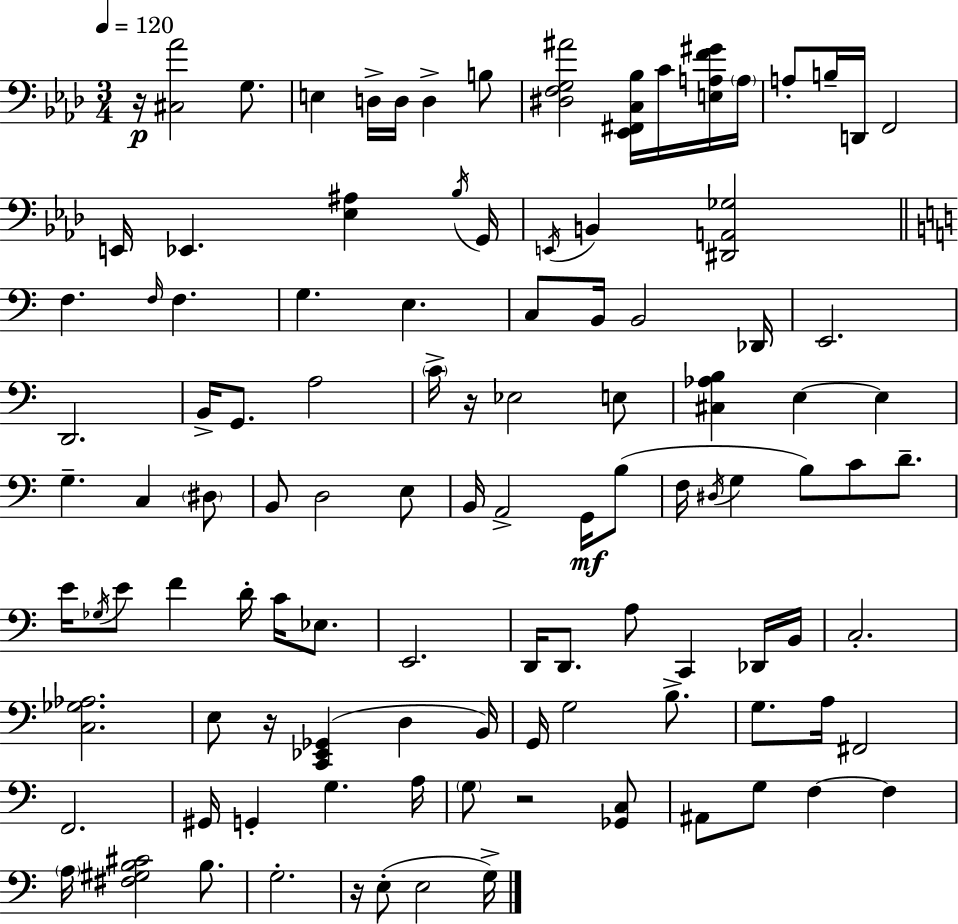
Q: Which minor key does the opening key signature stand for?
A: F minor